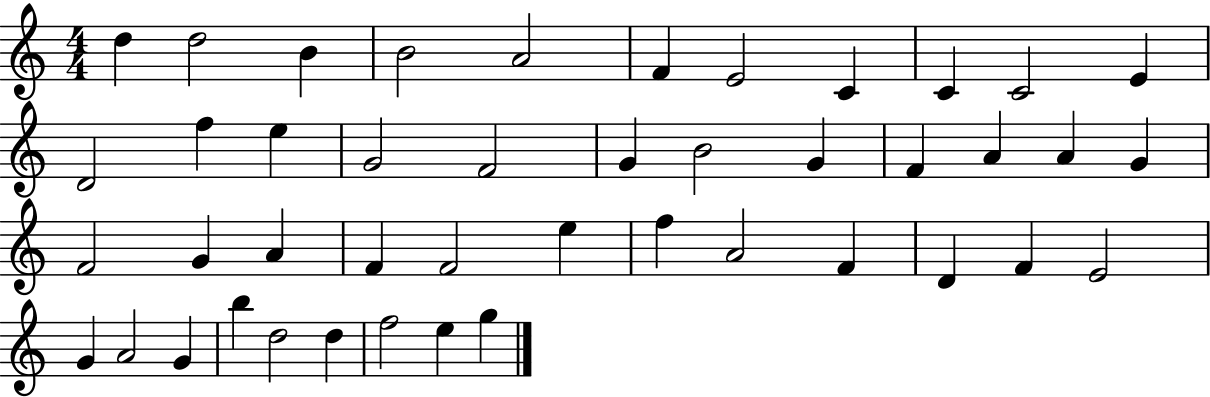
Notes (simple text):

D5/q D5/h B4/q B4/h A4/h F4/q E4/h C4/q C4/q C4/h E4/q D4/h F5/q E5/q G4/h F4/h G4/q B4/h G4/q F4/q A4/q A4/q G4/q F4/h G4/q A4/q F4/q F4/h E5/q F5/q A4/h F4/q D4/q F4/q E4/h G4/q A4/h G4/q B5/q D5/h D5/q F5/h E5/q G5/q